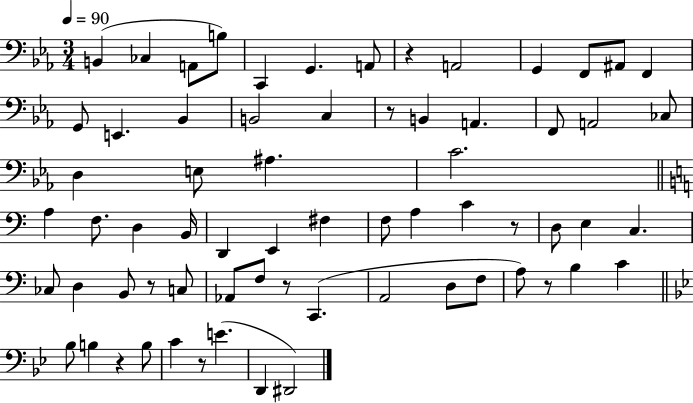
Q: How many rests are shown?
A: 8